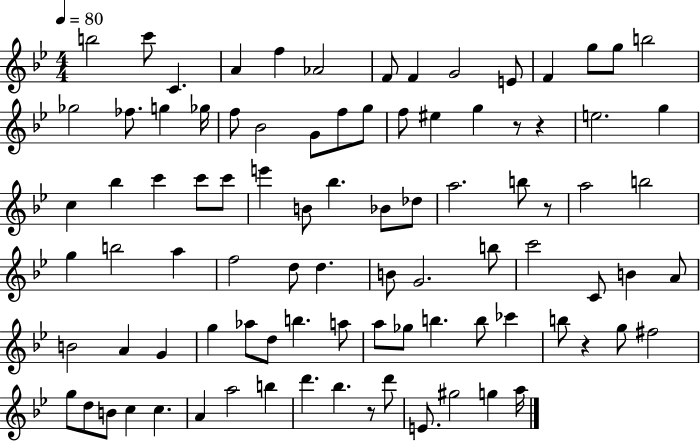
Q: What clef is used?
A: treble